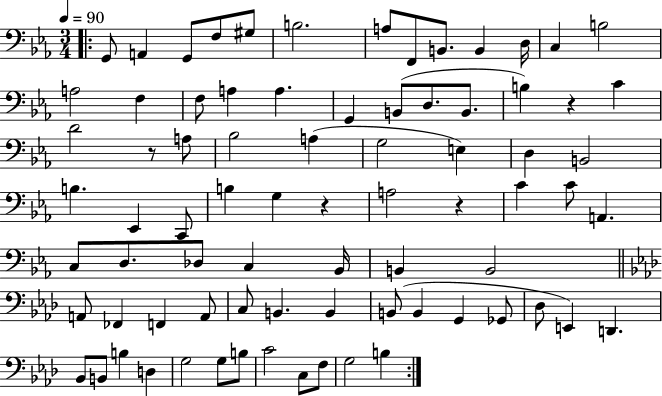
{
  \clef bass
  \numericTimeSignature
  \time 3/4
  \key ees \major
  \tempo 4 = 90
  \repeat volta 2 { \bar ".|:" g,8 a,4 g,8 f8 gis8 | b2. | a8 f,8 b,8. b,4 d16 | c4 b2 | \break a2 f4 | f8 a4 a4. | g,4 b,8( d8. b,8. | b4) r4 c'4 | \break d'2 r8 a8 | bes2 a4( | g2 e4) | d4 b,2 | \break b4. ees,4 c,8 | b4 g4 r4 | a2 r4 | c'4 c'8 a,4. | \break c8 d8. des8 c4 bes,16 | b,4 b,2 | \bar "||" \break \key aes \major a,8 fes,4 f,4 a,8 | c8 b,4. b,4 | b,8( b,4 g,4 ges,8 | des8 e,4) d,4. | \break bes,8 b,8 b4 d4 | g2 g8 b8 | c'2 c8 f8 | g2 b4 | \break }
}